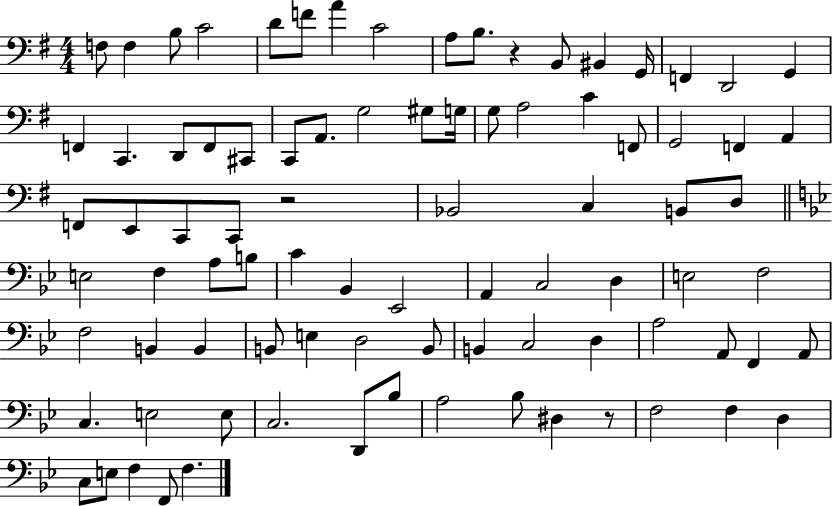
F3/e F3/q B3/e C4/h D4/e F4/e A4/q C4/h A3/e B3/e. R/q B2/e B#2/q G2/s F2/q D2/h G2/q F2/q C2/q. D2/e F2/e C#2/e C2/e A2/e. G3/h G#3/e G3/s G3/e A3/h C4/q F2/e G2/h F2/q A2/q F2/e E2/e C2/e C2/e R/h Bb2/h C3/q B2/e D3/e E3/h F3/q A3/e B3/e C4/q Bb2/q Eb2/h A2/q C3/h D3/q E3/h F3/h F3/h B2/q B2/q B2/e E3/q D3/h B2/e B2/q C3/h D3/q A3/h A2/e F2/q A2/e C3/q. E3/h E3/e C3/h. D2/e Bb3/e A3/h Bb3/e D#3/q R/e F3/h F3/q D3/q C3/e E3/e F3/q F2/e F3/q.